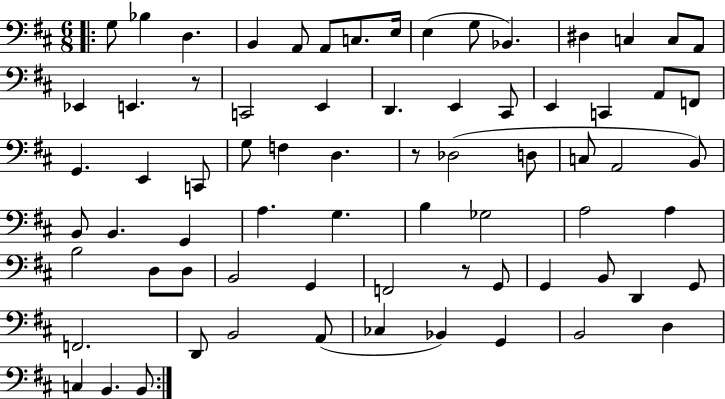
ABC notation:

X:1
T:
M:6/8
L:1/8
K:D clef=bass
|: G, _B,2 D,3 | B,,2 A,, A,, =C,3/2 E,/2 | (E,2 G, _B,,3) | ^D,2 =C,2 =C, A,, |
_E,,2 =E,,3 z | =C,,4 E,,2 | D,,3 E,,2 C,, | E,,2 =C,,2 A,, =F,, |
G,,3 E,,2 =C,, | G, =F,2 D,3 | z (_D,4 =D, | =C, A,,4 B,,) |
B,, B,,3 G,,2 | A,3 G,3 | B,2 _G,4 | A,4 A,2 |
B,4 D, D, | B,,4 G,,2 | =F,,4 z G,, | G,,2 B,, D,,2 G,, |
=F,,6 | D,, B,,4 (A,, | _C,2 _B,,2) G,,2 | B,,4 D,2 |
=C,2 B,,3 B,, :|